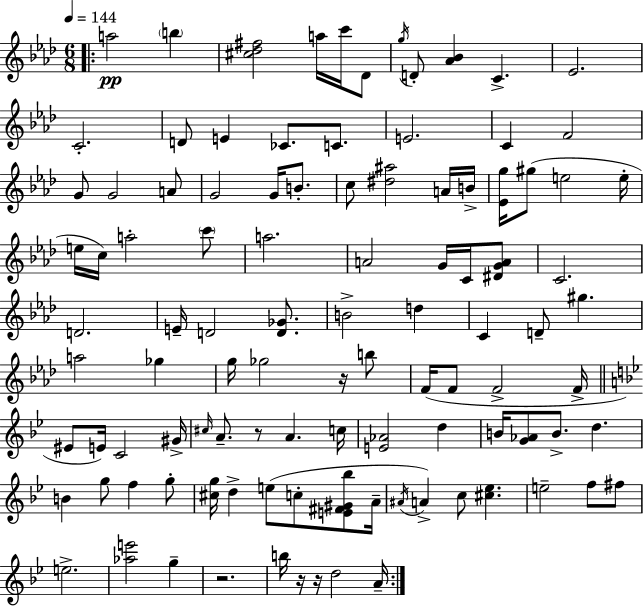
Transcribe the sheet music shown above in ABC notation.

X:1
T:
M:6/8
L:1/8
Q:1/4=144
K:Ab
|: !pp!=a4 =b2 | [^cd^f]4 =a/2 =c'/2 D | {/g/2} .=D [AB]2 !accent!C3 | E6 |
.C6 | =D =E2 _C3/2 =C3/2 | =E6 | C2 F4 |
G G4 =A | G4 G/2 .=B3/2 | c [^d^a]4 =A/2 !accent!=B/2 | [Eg]/2 (^g =e4 .=e/2 |
=e/2 c/2) .=a4 c' | =a6 | =A4 G/2 C/2 [^DG=A] | C6 |
=D6 | !tenuto!=E/2 =D4 [=D_G]3/2 | !accent!=B4 =d2 | C2 !tenuto!=D ^g3 |
=a4 _g2 | g/2 _g4 z/2 =b | (F/2 F !accent!F4 !accent!F/2 ||
K:Bb
^E =E/2) C4 !accent!^G/2 | {^c/2} !tenuto!A3/2 z A3 =c/2 | [=E_A]4 d2 | =B/2 [G_A] !accent!=B3/2 d3 |
=B2 g f2 .g | [^cg]/2 !accent!d2 (=e .=c [=E^F^Gb] !tenuto!A/2 | {/^A/2} !accent!=A2) c [^ce]3 | !tenuto!=e4 f ^f |
!accent!=e6 | [_a=e']4 !tenuto!g2 | z6 | =b/2 z/2 z/2 d4 !tenuto!A/2 :|